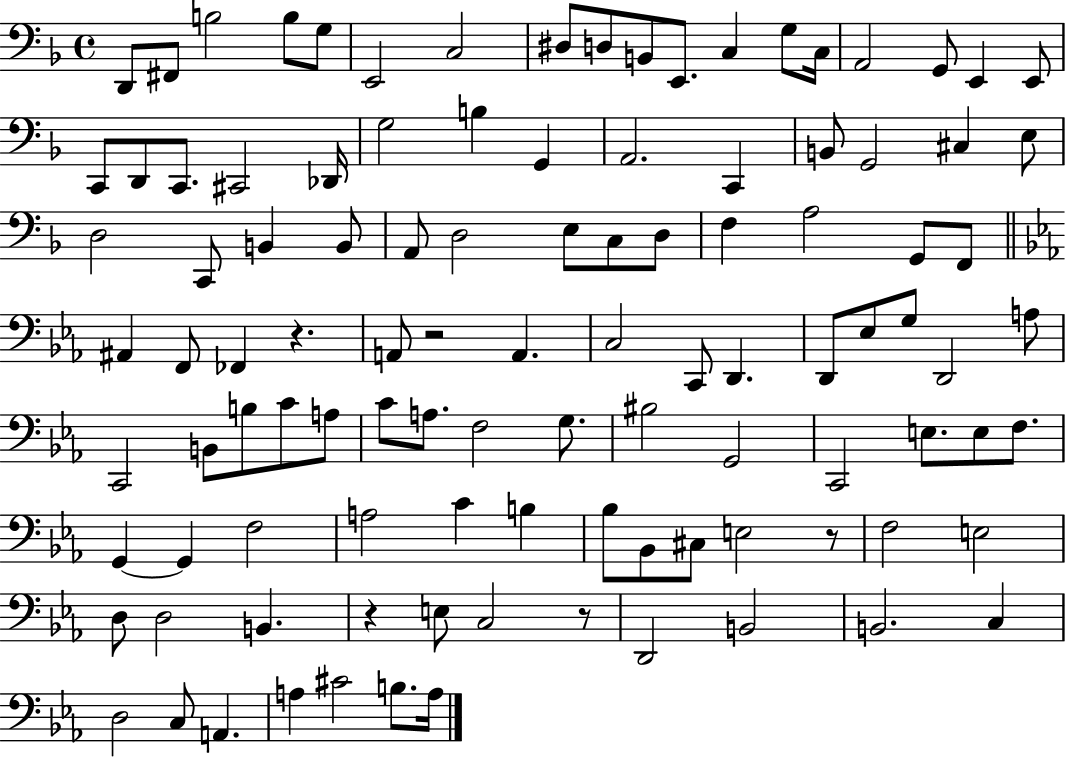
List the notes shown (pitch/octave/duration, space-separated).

D2/e F#2/e B3/h B3/e G3/e E2/h C3/h D#3/e D3/e B2/e E2/e. C3/q G3/e C3/s A2/h G2/e E2/q E2/e C2/e D2/e C2/e. C#2/h Db2/s G3/h B3/q G2/q A2/h. C2/q B2/e G2/h C#3/q E3/e D3/h C2/e B2/q B2/e A2/e D3/h E3/e C3/e D3/e F3/q A3/h G2/e F2/e A#2/q F2/e Fb2/q R/q. A2/e R/h A2/q. C3/h C2/e D2/q. D2/e Eb3/e G3/e D2/h A3/e C2/h B2/e B3/e C4/e A3/e C4/e A3/e. F3/h G3/e. B#3/h G2/h C2/h E3/e. E3/e F3/e. G2/q G2/q F3/h A3/h C4/q B3/q Bb3/e Bb2/e C#3/e E3/h R/e F3/h E3/h D3/e D3/h B2/q. R/q E3/e C3/h R/e D2/h B2/h B2/h. C3/q D3/h C3/e A2/q. A3/q C#4/h B3/e. A3/s